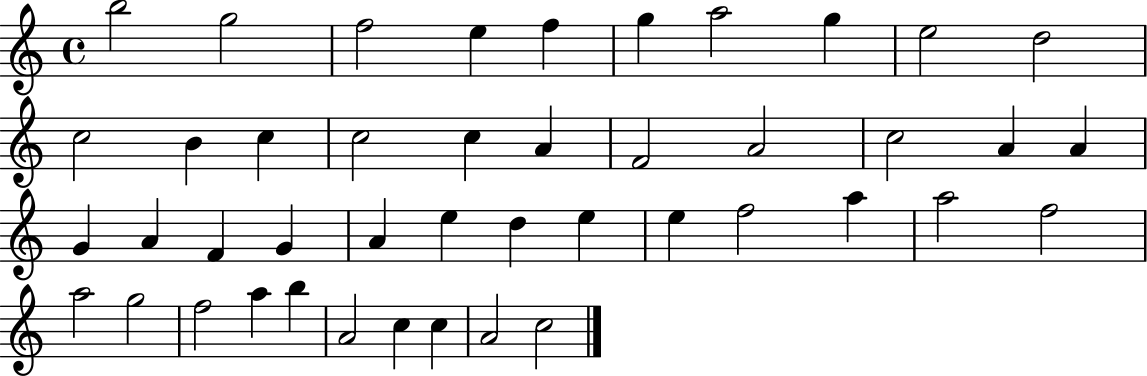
{
  \clef treble
  \time 4/4
  \defaultTimeSignature
  \key c \major
  b''2 g''2 | f''2 e''4 f''4 | g''4 a''2 g''4 | e''2 d''2 | \break c''2 b'4 c''4 | c''2 c''4 a'4 | f'2 a'2 | c''2 a'4 a'4 | \break g'4 a'4 f'4 g'4 | a'4 e''4 d''4 e''4 | e''4 f''2 a''4 | a''2 f''2 | \break a''2 g''2 | f''2 a''4 b''4 | a'2 c''4 c''4 | a'2 c''2 | \break \bar "|."
}